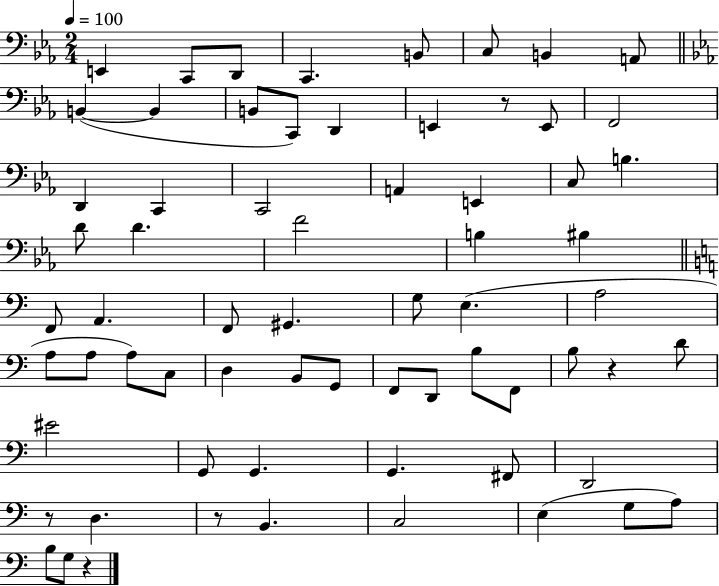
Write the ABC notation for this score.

X:1
T:
M:2/4
L:1/8
Q:1/4=100
K:Eb clef=bass
=E,,2 C,, D,, | C,,3 =B,, | C, =B,,2 =A,, ||
K:Cm clef=bass
(=B,,2- =B,,2 | =B,, C,,) D,,2 | =E,,2 z =E,, | F,,4 |
D,,2 C,,2 | C,,4 | =A,,2 =E,,2 | C, =B,3 |
D D3 | F4 | =B,2 ^B,2 ||
K:Am clef=bass
F,, A,,3 | F,, ^G,,3 | G, (E,3 | A,4 |
A, A, A,) C, | D,2 B,, G,, | F,, D,, B, F,, | B, z2 D |
^E4 | G,, G,,3 | G,,3 ^F,, | D,,4 |
z D,3 | z B,,3 | C,4 | (E,2 G, A,) |
B, G, z2 |]